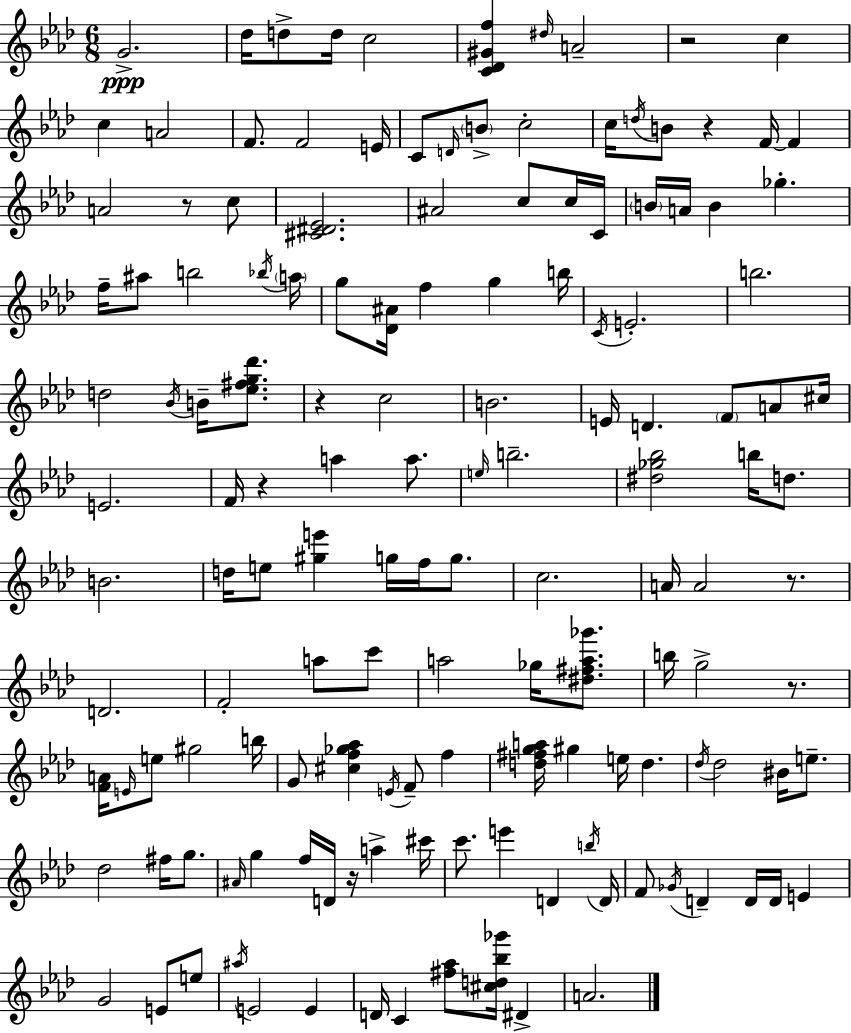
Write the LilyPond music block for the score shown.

{
  \clef treble
  \numericTimeSignature
  \time 6/8
  \key f \minor
  g'2.->\ppp | des''16 d''8-> d''16 c''2 | <c' des' gis' f''>4 \grace { dis''16 } a'2-- | r2 c''4 | \break c''4 a'2 | f'8. f'2 e'16 | c'8 \grace { d'16 } \parenthesize b'8-> c''2-. | c''16 \acciaccatura { d''16 } b'8 r4 f'16~ f'4 | \break a'2 r8 c''8 | <cis' dis' ees'>2. | ais'2 c''8 c''16 c'16 | \parenthesize b'16 a'16 b'4 ges''4.-. | \break f''16-- ais''8 b''2 \acciaccatura { bes''16 } \parenthesize a''16 | g''8 <des' ais'>16 f''4 g''4 b''16 | \acciaccatura { c'16 } e'2.-. | b''2. | \break d''2 \acciaccatura { bes'16 } b'16-- <ees'' fis'' g'' des'''>8. | r4 c''2 | b'2. | e'16 d'4. \parenthesize f'8 a'8 cis''16 | \break e'2. | f'16 r4 a''4 a''8. | \grace { e''16 } b''2.-- | <dis'' ges'' bes''>2 b''16 d''8. | \break b'2. | d''16 e''8 <gis'' e'''>4 g''16 f''16 g''8. | c''2. | a'16 a'2 r8. | \break d'2. | f'2-. a''8 c'''8 | a''2 ges''16 <dis'' fis'' a'' ges'''>8. | b''16 g''2-> r8. | \break <f' a'>16 \grace { e'16 } e''8 gis''2 b''16 | g'8 <cis'' f'' ges'' aes''>4 \acciaccatura { e'16 } f'8-- f''4 | <d'' fis'' g'' a''>16 gis''4 e''16 d''4. | \acciaccatura { des''16 } des''2 bis'16 e''8.-- | \break des''2 fis''16 g''8. | \grace { ais'16 } g''4 f''16 d'16 r16 a''4-> cis'''16 | c'''8. e'''4 d'4 \acciaccatura { b''16 } d'16 | f'8 \acciaccatura { ges'16 } d'4-- d'16 d'16 e'4 | \break g'2 e'8 e''8 | \acciaccatura { ais''16 } e'2 e'4 | d'16 c'4 <fis'' aes''>8 <cis'' d'' bes'' ges'''>16 dis'4-> | a'2. | \break \bar "|."
}